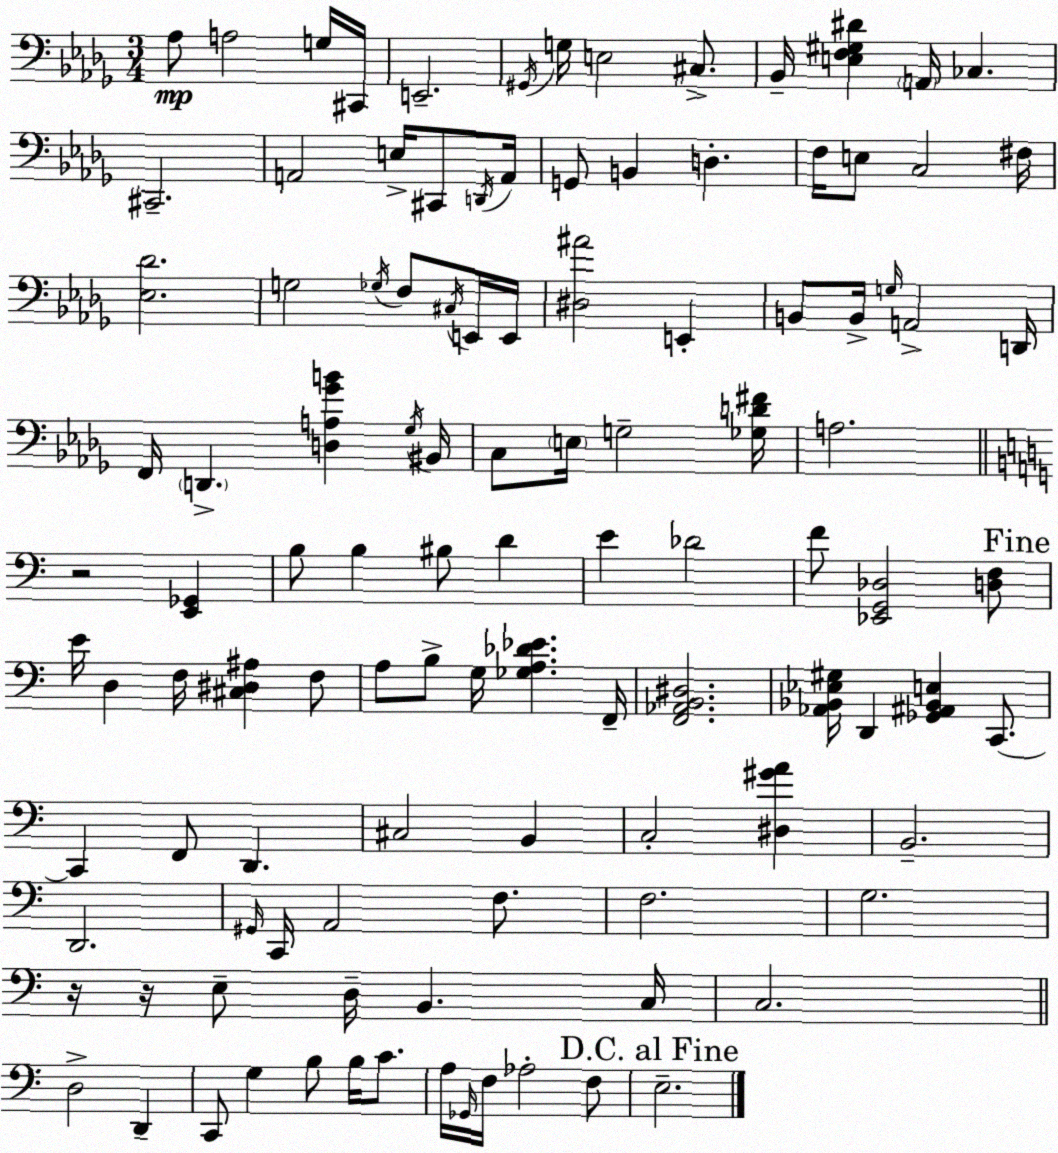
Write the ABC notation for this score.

X:1
T:
M:3/4
L:1/8
K:Bbm clef=bass
!mp!A, =A,4 =G,/2 ^C,,/2 | !tenuto!=E,,6 | {/^G,,/2} =G,/2 =E,4 !accent!^C,3/2 | !tenuto!B,,/2 [=E,F,^G,^D]2 =A,,/2 _C,3 |
!tenuto!^C,,6 | =A,,4 !accent!=E,/2 ^C,, {/=D,,/2} =A,,/2 | =G,, =B,,2 .=D,3 | F,/2 =E, C,4 ^F,/2 |
[E,D]6 | =G,4 {/_G,/2} F, {/^C,/2} =E,,/2 =E,,/2 | [^D,^A]4 .=E,,2 | =B,, !accent!=B,,/2 {=G,/2} !accent!=A,,4 =D,,/2 |
F,,/2 !accent!=D,,3 [=D,=A,G=B]2 {/G,/2} ^B,,/2 | C, =E,/2 !tenuto!=G,4 [_G,=D^F]/2 | =A,6 ||
K:Am clef=bass
z4 [E,,_G,,]2 | B, B,2 ^B, D2 | E2 _D4 | F [_E,,G,,_D,]4 [=D,F,] "^Fine"|
E/2 D,2 F,/2 [^C,^D,^A,]2 F, | A, !accent!B, G,/2 [_G,A,_D_E]3 !tenuto!F,,/2 | [F,,_A,,B,,^D,]6 | [_A,,_B,,_E,^G,]/2 D,,2 [_G,,^A,,_B,,=E,]2 C,,3/2- |
C,,2 F,, D,,3 | ^C,4 B,,2 | .C,4 [^D,^GA]2 | !tenuto!B,,6 |
D,,6 | {^G,,/2} C,,/2 A,,4 F,3/2 | F,6 | G,6 |
z/2 z/2 !tenuto!E, !tenuto!D,/2 B,,3 C,/2 | C,6 ||
K:C clef=bass
!accent!D,4 !tenuto!D,,2 | C,, G,2 B, B,/2 C3/2 | A,/2 {_G,,/2} F,/2 ._A,4 F, | !tenuto!E,6 "^D.C. al Fine"|]